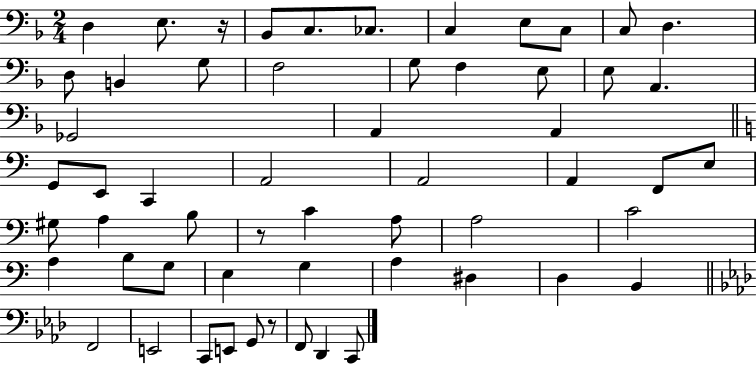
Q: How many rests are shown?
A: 3